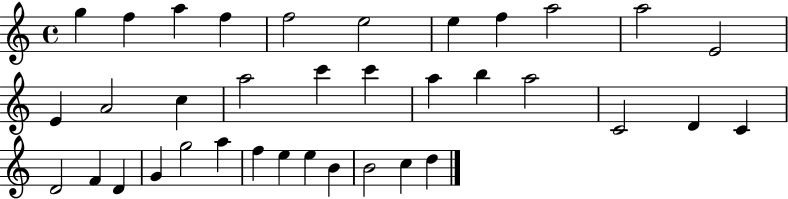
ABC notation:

X:1
T:
M:C
L:1/8
K:C
g2 f2 a2 f2 | f4 e4 | e2 f2 a4 | a4 E4 |
E2 A4 c2 | a4 c'2 c'2 | a2 b2 a4 | C4 D2 C2 |
D4 F2 D2 | G2 g4 a2 | f2 e2 e2 B2 | B4 c2 d2 |]